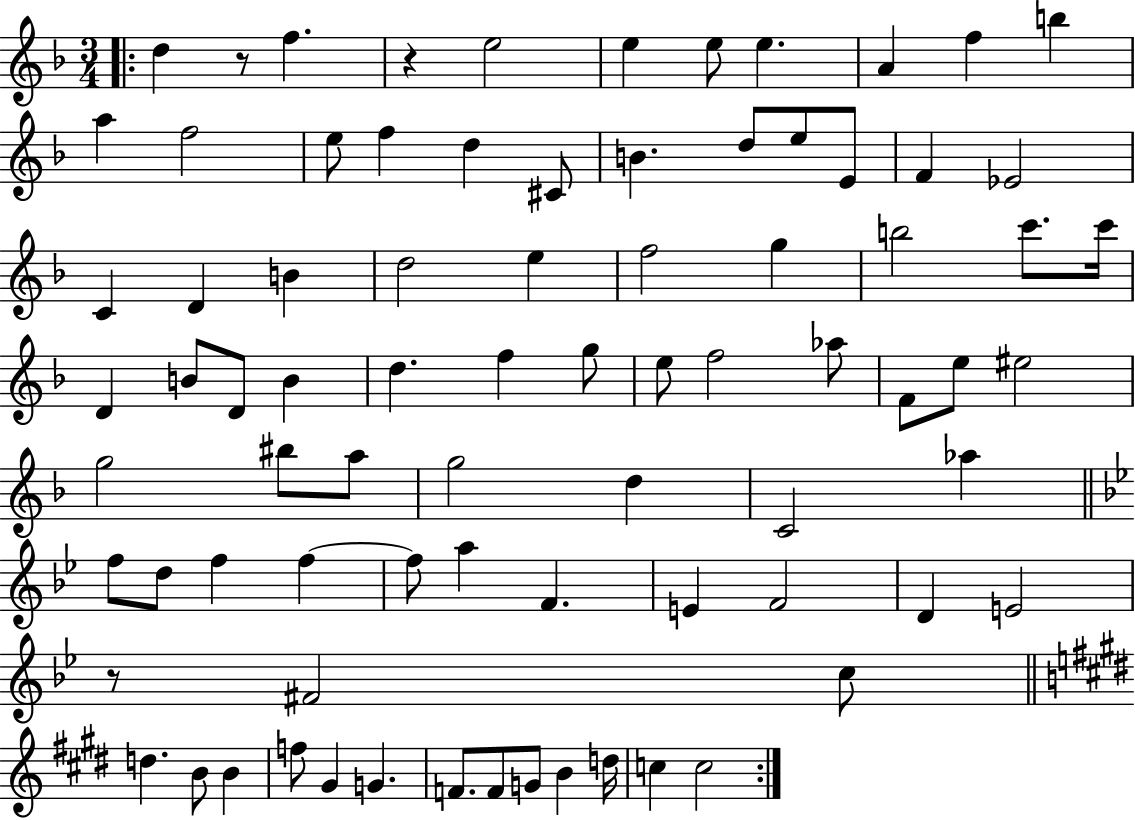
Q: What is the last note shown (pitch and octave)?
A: C5